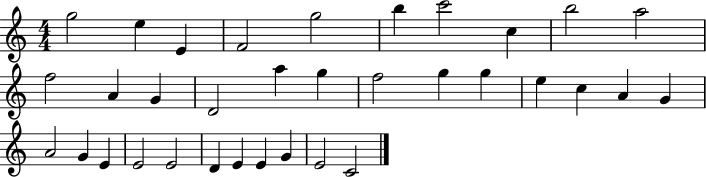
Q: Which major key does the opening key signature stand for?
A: C major